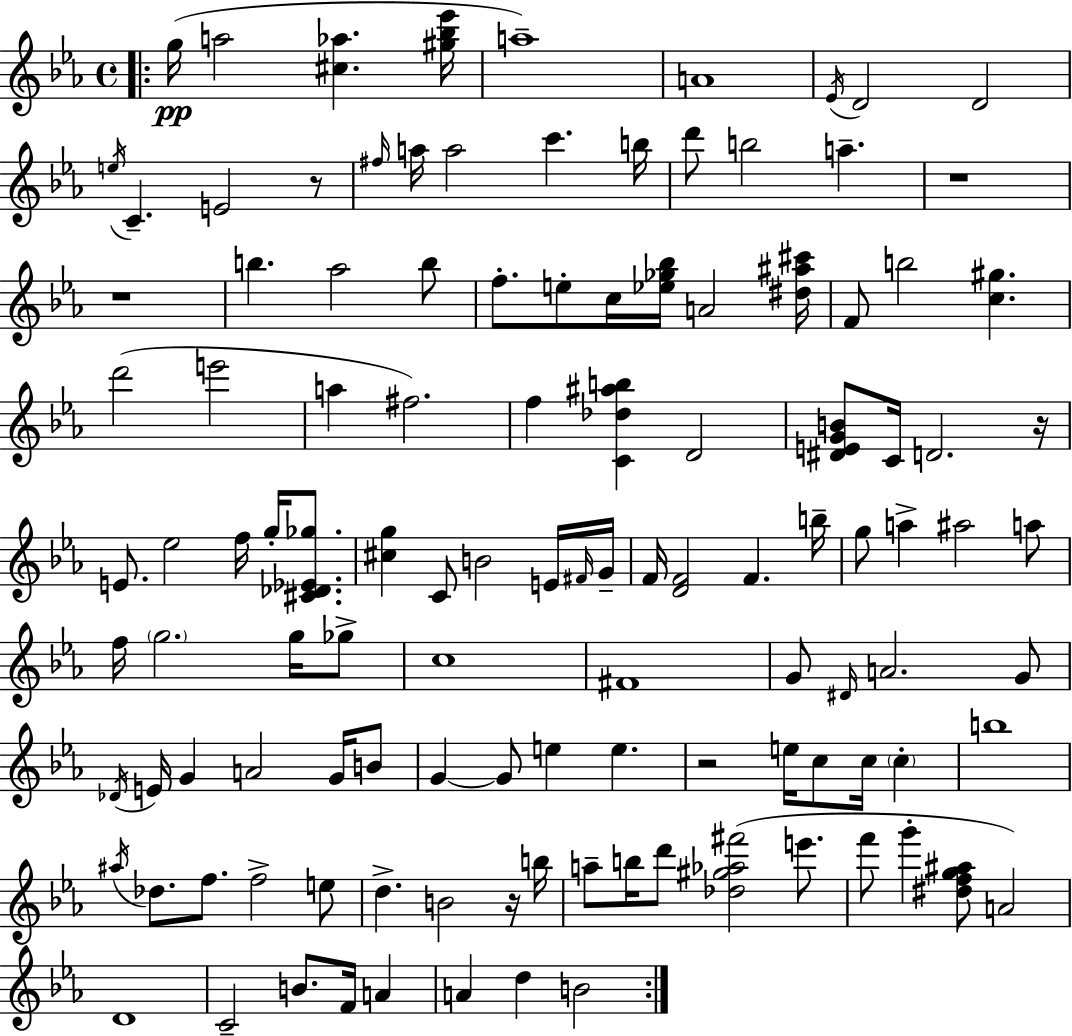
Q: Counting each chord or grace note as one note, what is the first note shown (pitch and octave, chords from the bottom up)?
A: G5